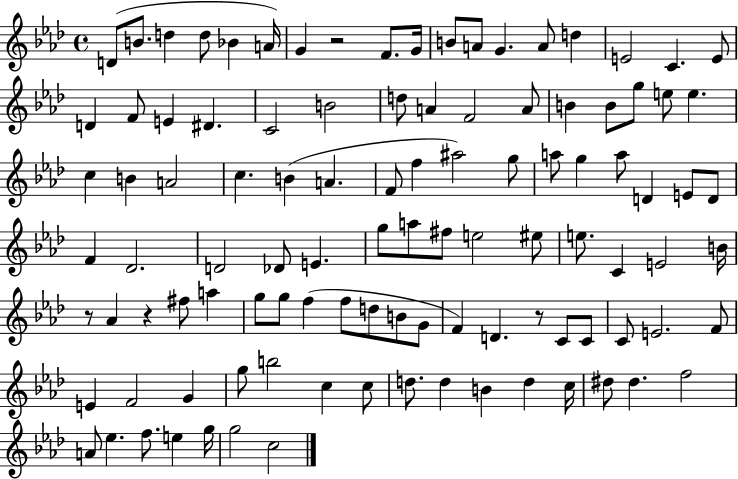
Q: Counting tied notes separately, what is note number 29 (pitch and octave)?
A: B4